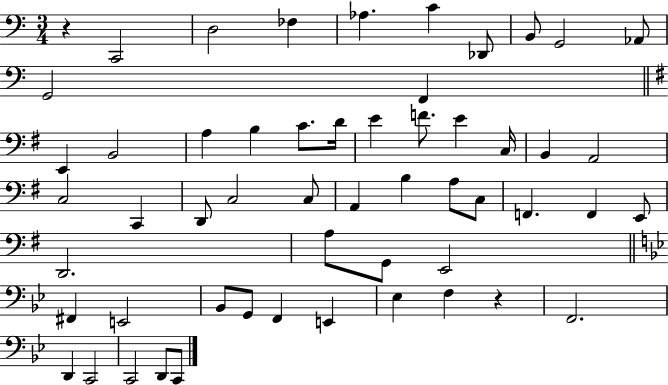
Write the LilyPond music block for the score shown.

{
  \clef bass
  \numericTimeSignature
  \time 3/4
  \key c \major
  r4 c,2 | d2 fes4 | aes4. c'4 des,8 | b,8 g,2 aes,8 | \break g,2 f,4 | \bar "||" \break \key e \minor e,4 b,2 | a4 b4 c'8. d'16 | e'4 f'8. e'4 c16 | b,4 a,2 | \break c2 c,4 | d,8 c2 c8 | a,4 b4 a8 c8 | f,4. f,4 e,8 | \break d,2. | a8 g,8 e,2 | \bar "||" \break \key bes \major fis,4 e,2 | bes,8 g,8 f,4 e,4 | ees4 f4 r4 | f,2. | \break d,4 c,2 | c,2 d,8 c,8 | \bar "|."
}